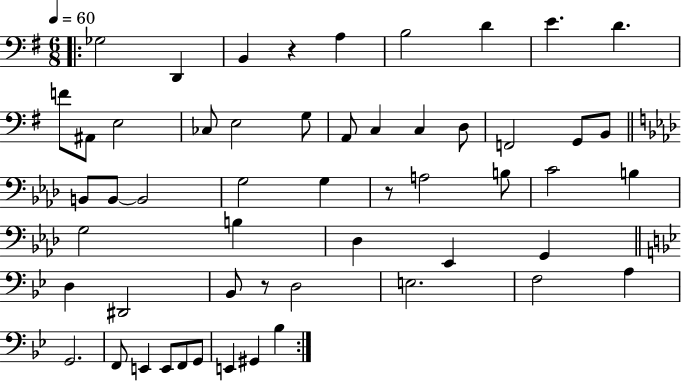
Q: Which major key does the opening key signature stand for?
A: G major